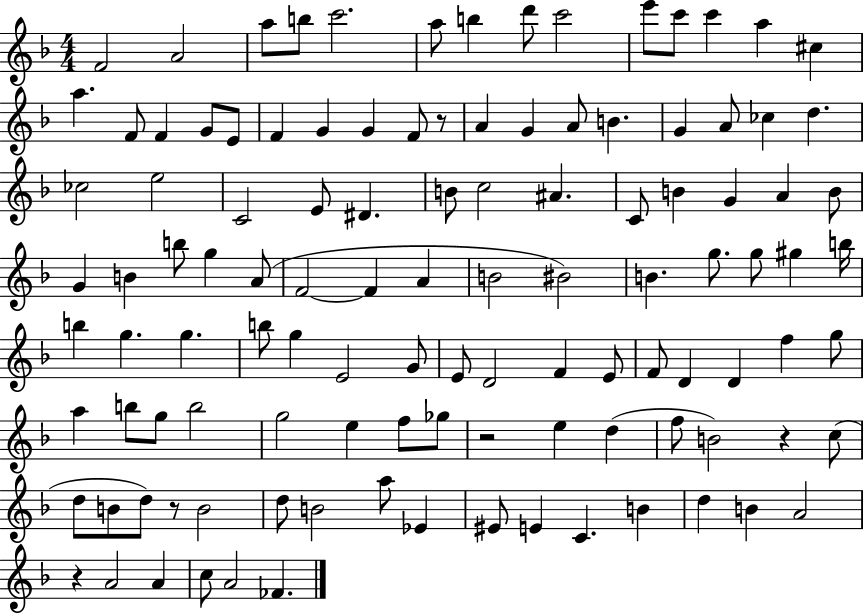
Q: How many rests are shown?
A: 5